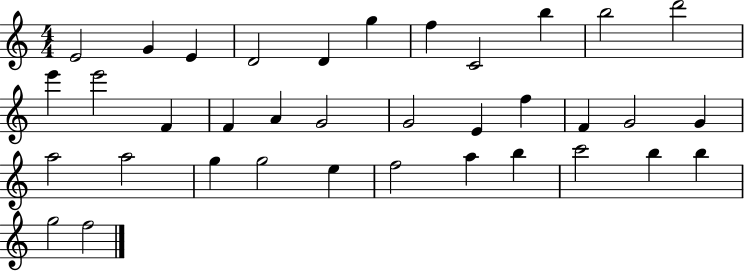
E4/h G4/q E4/q D4/h D4/q G5/q F5/q C4/h B5/q B5/h D6/h E6/q E6/h F4/q F4/q A4/q G4/h G4/h E4/q F5/q F4/q G4/h G4/q A5/h A5/h G5/q G5/h E5/q F5/h A5/q B5/q C6/h B5/q B5/q G5/h F5/h